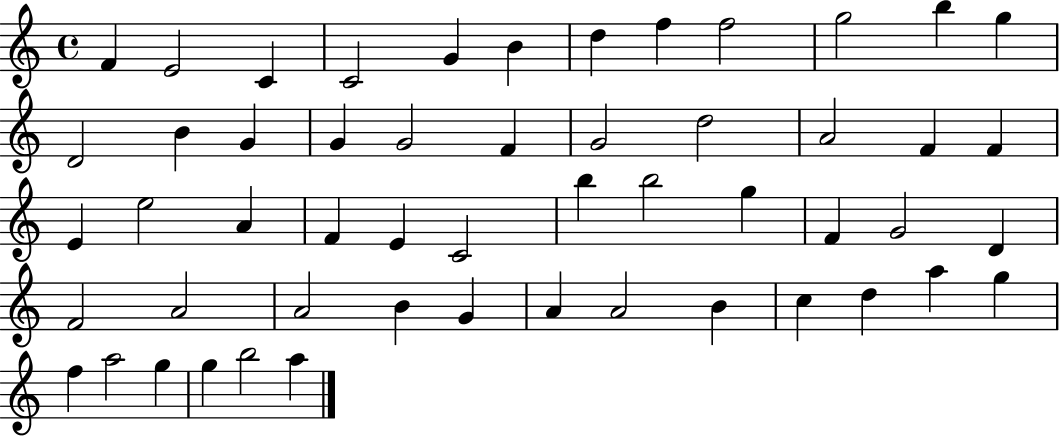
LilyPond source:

{
  \clef treble
  \time 4/4
  \defaultTimeSignature
  \key c \major
  f'4 e'2 c'4 | c'2 g'4 b'4 | d''4 f''4 f''2 | g''2 b''4 g''4 | \break d'2 b'4 g'4 | g'4 g'2 f'4 | g'2 d''2 | a'2 f'4 f'4 | \break e'4 e''2 a'4 | f'4 e'4 c'2 | b''4 b''2 g''4 | f'4 g'2 d'4 | \break f'2 a'2 | a'2 b'4 g'4 | a'4 a'2 b'4 | c''4 d''4 a''4 g''4 | \break f''4 a''2 g''4 | g''4 b''2 a''4 | \bar "|."
}